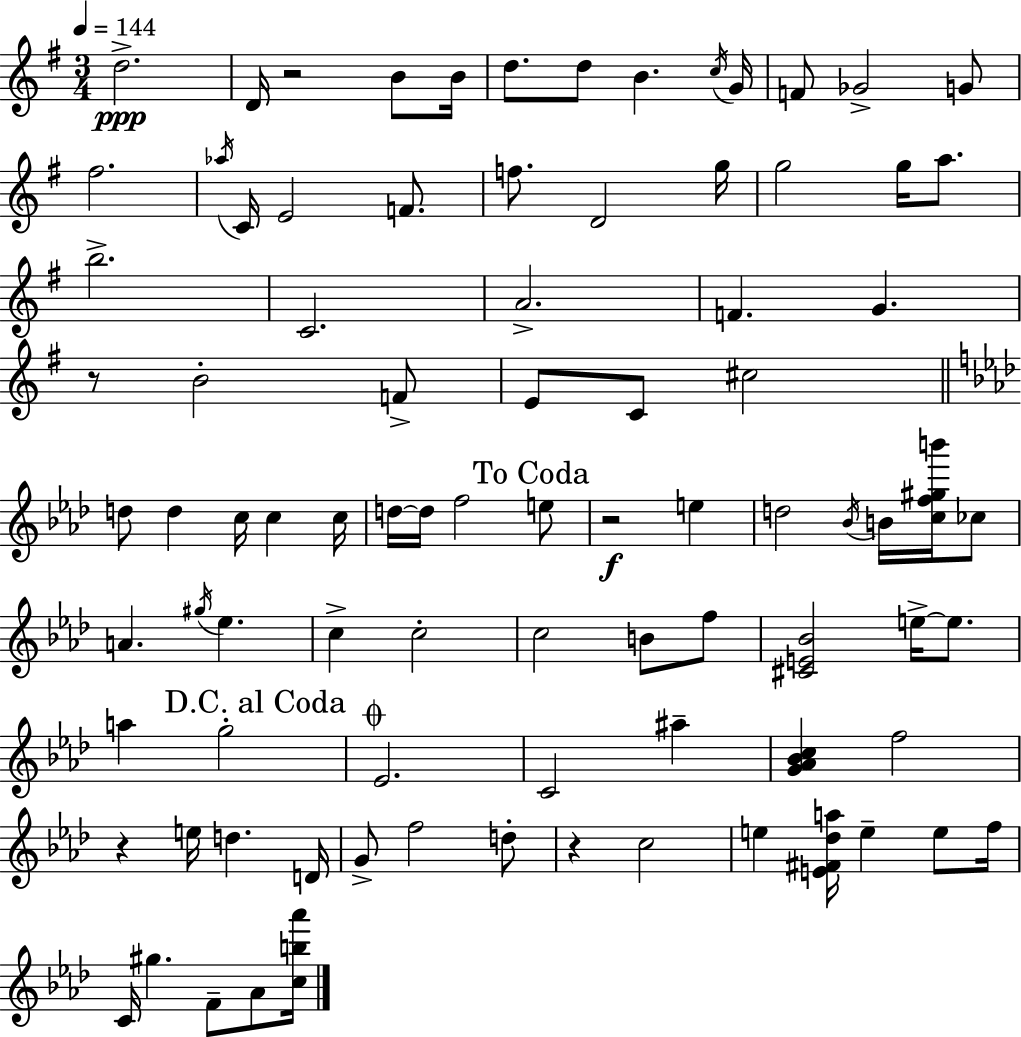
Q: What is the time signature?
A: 3/4